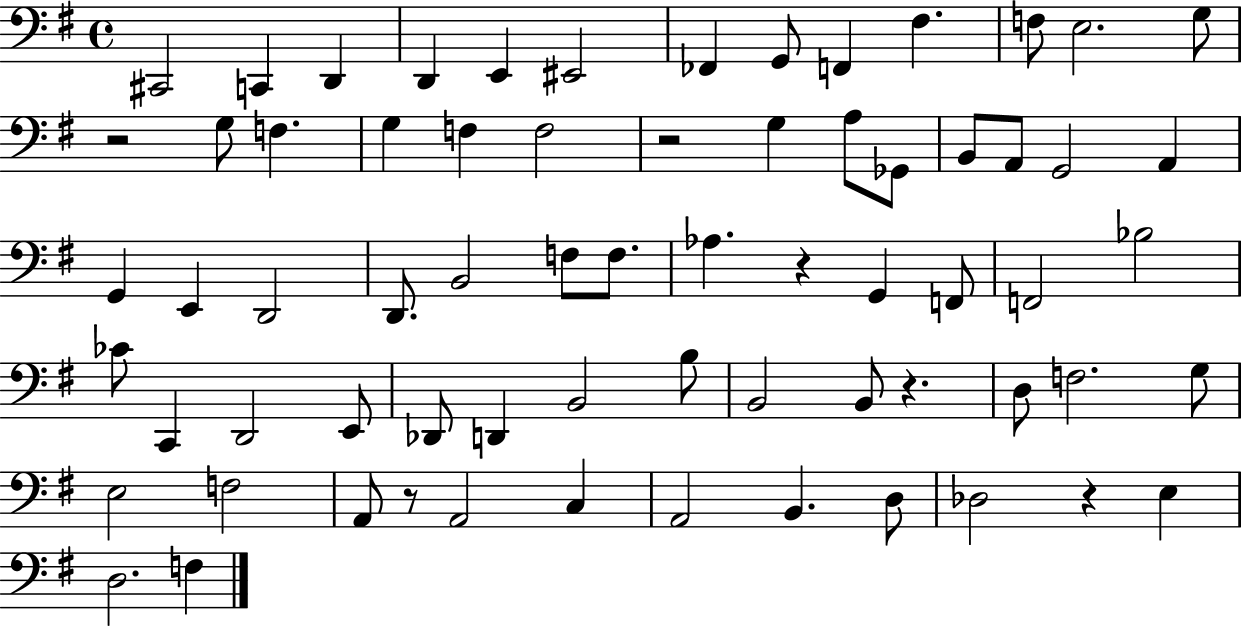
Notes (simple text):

C#2/h C2/q D2/q D2/q E2/q E#2/h Fb2/q G2/e F2/q F#3/q. F3/e E3/h. G3/e R/h G3/e F3/q. G3/q F3/q F3/h R/h G3/q A3/e Gb2/e B2/e A2/e G2/h A2/q G2/q E2/q D2/h D2/e. B2/h F3/e F3/e. Ab3/q. R/q G2/q F2/e F2/h Bb3/h Cb4/e C2/q D2/h E2/e Db2/e D2/q B2/h B3/e B2/h B2/e R/q. D3/e F3/h. G3/e E3/h F3/h A2/e R/e A2/h C3/q A2/h B2/q. D3/e Db3/h R/q E3/q D3/h. F3/q